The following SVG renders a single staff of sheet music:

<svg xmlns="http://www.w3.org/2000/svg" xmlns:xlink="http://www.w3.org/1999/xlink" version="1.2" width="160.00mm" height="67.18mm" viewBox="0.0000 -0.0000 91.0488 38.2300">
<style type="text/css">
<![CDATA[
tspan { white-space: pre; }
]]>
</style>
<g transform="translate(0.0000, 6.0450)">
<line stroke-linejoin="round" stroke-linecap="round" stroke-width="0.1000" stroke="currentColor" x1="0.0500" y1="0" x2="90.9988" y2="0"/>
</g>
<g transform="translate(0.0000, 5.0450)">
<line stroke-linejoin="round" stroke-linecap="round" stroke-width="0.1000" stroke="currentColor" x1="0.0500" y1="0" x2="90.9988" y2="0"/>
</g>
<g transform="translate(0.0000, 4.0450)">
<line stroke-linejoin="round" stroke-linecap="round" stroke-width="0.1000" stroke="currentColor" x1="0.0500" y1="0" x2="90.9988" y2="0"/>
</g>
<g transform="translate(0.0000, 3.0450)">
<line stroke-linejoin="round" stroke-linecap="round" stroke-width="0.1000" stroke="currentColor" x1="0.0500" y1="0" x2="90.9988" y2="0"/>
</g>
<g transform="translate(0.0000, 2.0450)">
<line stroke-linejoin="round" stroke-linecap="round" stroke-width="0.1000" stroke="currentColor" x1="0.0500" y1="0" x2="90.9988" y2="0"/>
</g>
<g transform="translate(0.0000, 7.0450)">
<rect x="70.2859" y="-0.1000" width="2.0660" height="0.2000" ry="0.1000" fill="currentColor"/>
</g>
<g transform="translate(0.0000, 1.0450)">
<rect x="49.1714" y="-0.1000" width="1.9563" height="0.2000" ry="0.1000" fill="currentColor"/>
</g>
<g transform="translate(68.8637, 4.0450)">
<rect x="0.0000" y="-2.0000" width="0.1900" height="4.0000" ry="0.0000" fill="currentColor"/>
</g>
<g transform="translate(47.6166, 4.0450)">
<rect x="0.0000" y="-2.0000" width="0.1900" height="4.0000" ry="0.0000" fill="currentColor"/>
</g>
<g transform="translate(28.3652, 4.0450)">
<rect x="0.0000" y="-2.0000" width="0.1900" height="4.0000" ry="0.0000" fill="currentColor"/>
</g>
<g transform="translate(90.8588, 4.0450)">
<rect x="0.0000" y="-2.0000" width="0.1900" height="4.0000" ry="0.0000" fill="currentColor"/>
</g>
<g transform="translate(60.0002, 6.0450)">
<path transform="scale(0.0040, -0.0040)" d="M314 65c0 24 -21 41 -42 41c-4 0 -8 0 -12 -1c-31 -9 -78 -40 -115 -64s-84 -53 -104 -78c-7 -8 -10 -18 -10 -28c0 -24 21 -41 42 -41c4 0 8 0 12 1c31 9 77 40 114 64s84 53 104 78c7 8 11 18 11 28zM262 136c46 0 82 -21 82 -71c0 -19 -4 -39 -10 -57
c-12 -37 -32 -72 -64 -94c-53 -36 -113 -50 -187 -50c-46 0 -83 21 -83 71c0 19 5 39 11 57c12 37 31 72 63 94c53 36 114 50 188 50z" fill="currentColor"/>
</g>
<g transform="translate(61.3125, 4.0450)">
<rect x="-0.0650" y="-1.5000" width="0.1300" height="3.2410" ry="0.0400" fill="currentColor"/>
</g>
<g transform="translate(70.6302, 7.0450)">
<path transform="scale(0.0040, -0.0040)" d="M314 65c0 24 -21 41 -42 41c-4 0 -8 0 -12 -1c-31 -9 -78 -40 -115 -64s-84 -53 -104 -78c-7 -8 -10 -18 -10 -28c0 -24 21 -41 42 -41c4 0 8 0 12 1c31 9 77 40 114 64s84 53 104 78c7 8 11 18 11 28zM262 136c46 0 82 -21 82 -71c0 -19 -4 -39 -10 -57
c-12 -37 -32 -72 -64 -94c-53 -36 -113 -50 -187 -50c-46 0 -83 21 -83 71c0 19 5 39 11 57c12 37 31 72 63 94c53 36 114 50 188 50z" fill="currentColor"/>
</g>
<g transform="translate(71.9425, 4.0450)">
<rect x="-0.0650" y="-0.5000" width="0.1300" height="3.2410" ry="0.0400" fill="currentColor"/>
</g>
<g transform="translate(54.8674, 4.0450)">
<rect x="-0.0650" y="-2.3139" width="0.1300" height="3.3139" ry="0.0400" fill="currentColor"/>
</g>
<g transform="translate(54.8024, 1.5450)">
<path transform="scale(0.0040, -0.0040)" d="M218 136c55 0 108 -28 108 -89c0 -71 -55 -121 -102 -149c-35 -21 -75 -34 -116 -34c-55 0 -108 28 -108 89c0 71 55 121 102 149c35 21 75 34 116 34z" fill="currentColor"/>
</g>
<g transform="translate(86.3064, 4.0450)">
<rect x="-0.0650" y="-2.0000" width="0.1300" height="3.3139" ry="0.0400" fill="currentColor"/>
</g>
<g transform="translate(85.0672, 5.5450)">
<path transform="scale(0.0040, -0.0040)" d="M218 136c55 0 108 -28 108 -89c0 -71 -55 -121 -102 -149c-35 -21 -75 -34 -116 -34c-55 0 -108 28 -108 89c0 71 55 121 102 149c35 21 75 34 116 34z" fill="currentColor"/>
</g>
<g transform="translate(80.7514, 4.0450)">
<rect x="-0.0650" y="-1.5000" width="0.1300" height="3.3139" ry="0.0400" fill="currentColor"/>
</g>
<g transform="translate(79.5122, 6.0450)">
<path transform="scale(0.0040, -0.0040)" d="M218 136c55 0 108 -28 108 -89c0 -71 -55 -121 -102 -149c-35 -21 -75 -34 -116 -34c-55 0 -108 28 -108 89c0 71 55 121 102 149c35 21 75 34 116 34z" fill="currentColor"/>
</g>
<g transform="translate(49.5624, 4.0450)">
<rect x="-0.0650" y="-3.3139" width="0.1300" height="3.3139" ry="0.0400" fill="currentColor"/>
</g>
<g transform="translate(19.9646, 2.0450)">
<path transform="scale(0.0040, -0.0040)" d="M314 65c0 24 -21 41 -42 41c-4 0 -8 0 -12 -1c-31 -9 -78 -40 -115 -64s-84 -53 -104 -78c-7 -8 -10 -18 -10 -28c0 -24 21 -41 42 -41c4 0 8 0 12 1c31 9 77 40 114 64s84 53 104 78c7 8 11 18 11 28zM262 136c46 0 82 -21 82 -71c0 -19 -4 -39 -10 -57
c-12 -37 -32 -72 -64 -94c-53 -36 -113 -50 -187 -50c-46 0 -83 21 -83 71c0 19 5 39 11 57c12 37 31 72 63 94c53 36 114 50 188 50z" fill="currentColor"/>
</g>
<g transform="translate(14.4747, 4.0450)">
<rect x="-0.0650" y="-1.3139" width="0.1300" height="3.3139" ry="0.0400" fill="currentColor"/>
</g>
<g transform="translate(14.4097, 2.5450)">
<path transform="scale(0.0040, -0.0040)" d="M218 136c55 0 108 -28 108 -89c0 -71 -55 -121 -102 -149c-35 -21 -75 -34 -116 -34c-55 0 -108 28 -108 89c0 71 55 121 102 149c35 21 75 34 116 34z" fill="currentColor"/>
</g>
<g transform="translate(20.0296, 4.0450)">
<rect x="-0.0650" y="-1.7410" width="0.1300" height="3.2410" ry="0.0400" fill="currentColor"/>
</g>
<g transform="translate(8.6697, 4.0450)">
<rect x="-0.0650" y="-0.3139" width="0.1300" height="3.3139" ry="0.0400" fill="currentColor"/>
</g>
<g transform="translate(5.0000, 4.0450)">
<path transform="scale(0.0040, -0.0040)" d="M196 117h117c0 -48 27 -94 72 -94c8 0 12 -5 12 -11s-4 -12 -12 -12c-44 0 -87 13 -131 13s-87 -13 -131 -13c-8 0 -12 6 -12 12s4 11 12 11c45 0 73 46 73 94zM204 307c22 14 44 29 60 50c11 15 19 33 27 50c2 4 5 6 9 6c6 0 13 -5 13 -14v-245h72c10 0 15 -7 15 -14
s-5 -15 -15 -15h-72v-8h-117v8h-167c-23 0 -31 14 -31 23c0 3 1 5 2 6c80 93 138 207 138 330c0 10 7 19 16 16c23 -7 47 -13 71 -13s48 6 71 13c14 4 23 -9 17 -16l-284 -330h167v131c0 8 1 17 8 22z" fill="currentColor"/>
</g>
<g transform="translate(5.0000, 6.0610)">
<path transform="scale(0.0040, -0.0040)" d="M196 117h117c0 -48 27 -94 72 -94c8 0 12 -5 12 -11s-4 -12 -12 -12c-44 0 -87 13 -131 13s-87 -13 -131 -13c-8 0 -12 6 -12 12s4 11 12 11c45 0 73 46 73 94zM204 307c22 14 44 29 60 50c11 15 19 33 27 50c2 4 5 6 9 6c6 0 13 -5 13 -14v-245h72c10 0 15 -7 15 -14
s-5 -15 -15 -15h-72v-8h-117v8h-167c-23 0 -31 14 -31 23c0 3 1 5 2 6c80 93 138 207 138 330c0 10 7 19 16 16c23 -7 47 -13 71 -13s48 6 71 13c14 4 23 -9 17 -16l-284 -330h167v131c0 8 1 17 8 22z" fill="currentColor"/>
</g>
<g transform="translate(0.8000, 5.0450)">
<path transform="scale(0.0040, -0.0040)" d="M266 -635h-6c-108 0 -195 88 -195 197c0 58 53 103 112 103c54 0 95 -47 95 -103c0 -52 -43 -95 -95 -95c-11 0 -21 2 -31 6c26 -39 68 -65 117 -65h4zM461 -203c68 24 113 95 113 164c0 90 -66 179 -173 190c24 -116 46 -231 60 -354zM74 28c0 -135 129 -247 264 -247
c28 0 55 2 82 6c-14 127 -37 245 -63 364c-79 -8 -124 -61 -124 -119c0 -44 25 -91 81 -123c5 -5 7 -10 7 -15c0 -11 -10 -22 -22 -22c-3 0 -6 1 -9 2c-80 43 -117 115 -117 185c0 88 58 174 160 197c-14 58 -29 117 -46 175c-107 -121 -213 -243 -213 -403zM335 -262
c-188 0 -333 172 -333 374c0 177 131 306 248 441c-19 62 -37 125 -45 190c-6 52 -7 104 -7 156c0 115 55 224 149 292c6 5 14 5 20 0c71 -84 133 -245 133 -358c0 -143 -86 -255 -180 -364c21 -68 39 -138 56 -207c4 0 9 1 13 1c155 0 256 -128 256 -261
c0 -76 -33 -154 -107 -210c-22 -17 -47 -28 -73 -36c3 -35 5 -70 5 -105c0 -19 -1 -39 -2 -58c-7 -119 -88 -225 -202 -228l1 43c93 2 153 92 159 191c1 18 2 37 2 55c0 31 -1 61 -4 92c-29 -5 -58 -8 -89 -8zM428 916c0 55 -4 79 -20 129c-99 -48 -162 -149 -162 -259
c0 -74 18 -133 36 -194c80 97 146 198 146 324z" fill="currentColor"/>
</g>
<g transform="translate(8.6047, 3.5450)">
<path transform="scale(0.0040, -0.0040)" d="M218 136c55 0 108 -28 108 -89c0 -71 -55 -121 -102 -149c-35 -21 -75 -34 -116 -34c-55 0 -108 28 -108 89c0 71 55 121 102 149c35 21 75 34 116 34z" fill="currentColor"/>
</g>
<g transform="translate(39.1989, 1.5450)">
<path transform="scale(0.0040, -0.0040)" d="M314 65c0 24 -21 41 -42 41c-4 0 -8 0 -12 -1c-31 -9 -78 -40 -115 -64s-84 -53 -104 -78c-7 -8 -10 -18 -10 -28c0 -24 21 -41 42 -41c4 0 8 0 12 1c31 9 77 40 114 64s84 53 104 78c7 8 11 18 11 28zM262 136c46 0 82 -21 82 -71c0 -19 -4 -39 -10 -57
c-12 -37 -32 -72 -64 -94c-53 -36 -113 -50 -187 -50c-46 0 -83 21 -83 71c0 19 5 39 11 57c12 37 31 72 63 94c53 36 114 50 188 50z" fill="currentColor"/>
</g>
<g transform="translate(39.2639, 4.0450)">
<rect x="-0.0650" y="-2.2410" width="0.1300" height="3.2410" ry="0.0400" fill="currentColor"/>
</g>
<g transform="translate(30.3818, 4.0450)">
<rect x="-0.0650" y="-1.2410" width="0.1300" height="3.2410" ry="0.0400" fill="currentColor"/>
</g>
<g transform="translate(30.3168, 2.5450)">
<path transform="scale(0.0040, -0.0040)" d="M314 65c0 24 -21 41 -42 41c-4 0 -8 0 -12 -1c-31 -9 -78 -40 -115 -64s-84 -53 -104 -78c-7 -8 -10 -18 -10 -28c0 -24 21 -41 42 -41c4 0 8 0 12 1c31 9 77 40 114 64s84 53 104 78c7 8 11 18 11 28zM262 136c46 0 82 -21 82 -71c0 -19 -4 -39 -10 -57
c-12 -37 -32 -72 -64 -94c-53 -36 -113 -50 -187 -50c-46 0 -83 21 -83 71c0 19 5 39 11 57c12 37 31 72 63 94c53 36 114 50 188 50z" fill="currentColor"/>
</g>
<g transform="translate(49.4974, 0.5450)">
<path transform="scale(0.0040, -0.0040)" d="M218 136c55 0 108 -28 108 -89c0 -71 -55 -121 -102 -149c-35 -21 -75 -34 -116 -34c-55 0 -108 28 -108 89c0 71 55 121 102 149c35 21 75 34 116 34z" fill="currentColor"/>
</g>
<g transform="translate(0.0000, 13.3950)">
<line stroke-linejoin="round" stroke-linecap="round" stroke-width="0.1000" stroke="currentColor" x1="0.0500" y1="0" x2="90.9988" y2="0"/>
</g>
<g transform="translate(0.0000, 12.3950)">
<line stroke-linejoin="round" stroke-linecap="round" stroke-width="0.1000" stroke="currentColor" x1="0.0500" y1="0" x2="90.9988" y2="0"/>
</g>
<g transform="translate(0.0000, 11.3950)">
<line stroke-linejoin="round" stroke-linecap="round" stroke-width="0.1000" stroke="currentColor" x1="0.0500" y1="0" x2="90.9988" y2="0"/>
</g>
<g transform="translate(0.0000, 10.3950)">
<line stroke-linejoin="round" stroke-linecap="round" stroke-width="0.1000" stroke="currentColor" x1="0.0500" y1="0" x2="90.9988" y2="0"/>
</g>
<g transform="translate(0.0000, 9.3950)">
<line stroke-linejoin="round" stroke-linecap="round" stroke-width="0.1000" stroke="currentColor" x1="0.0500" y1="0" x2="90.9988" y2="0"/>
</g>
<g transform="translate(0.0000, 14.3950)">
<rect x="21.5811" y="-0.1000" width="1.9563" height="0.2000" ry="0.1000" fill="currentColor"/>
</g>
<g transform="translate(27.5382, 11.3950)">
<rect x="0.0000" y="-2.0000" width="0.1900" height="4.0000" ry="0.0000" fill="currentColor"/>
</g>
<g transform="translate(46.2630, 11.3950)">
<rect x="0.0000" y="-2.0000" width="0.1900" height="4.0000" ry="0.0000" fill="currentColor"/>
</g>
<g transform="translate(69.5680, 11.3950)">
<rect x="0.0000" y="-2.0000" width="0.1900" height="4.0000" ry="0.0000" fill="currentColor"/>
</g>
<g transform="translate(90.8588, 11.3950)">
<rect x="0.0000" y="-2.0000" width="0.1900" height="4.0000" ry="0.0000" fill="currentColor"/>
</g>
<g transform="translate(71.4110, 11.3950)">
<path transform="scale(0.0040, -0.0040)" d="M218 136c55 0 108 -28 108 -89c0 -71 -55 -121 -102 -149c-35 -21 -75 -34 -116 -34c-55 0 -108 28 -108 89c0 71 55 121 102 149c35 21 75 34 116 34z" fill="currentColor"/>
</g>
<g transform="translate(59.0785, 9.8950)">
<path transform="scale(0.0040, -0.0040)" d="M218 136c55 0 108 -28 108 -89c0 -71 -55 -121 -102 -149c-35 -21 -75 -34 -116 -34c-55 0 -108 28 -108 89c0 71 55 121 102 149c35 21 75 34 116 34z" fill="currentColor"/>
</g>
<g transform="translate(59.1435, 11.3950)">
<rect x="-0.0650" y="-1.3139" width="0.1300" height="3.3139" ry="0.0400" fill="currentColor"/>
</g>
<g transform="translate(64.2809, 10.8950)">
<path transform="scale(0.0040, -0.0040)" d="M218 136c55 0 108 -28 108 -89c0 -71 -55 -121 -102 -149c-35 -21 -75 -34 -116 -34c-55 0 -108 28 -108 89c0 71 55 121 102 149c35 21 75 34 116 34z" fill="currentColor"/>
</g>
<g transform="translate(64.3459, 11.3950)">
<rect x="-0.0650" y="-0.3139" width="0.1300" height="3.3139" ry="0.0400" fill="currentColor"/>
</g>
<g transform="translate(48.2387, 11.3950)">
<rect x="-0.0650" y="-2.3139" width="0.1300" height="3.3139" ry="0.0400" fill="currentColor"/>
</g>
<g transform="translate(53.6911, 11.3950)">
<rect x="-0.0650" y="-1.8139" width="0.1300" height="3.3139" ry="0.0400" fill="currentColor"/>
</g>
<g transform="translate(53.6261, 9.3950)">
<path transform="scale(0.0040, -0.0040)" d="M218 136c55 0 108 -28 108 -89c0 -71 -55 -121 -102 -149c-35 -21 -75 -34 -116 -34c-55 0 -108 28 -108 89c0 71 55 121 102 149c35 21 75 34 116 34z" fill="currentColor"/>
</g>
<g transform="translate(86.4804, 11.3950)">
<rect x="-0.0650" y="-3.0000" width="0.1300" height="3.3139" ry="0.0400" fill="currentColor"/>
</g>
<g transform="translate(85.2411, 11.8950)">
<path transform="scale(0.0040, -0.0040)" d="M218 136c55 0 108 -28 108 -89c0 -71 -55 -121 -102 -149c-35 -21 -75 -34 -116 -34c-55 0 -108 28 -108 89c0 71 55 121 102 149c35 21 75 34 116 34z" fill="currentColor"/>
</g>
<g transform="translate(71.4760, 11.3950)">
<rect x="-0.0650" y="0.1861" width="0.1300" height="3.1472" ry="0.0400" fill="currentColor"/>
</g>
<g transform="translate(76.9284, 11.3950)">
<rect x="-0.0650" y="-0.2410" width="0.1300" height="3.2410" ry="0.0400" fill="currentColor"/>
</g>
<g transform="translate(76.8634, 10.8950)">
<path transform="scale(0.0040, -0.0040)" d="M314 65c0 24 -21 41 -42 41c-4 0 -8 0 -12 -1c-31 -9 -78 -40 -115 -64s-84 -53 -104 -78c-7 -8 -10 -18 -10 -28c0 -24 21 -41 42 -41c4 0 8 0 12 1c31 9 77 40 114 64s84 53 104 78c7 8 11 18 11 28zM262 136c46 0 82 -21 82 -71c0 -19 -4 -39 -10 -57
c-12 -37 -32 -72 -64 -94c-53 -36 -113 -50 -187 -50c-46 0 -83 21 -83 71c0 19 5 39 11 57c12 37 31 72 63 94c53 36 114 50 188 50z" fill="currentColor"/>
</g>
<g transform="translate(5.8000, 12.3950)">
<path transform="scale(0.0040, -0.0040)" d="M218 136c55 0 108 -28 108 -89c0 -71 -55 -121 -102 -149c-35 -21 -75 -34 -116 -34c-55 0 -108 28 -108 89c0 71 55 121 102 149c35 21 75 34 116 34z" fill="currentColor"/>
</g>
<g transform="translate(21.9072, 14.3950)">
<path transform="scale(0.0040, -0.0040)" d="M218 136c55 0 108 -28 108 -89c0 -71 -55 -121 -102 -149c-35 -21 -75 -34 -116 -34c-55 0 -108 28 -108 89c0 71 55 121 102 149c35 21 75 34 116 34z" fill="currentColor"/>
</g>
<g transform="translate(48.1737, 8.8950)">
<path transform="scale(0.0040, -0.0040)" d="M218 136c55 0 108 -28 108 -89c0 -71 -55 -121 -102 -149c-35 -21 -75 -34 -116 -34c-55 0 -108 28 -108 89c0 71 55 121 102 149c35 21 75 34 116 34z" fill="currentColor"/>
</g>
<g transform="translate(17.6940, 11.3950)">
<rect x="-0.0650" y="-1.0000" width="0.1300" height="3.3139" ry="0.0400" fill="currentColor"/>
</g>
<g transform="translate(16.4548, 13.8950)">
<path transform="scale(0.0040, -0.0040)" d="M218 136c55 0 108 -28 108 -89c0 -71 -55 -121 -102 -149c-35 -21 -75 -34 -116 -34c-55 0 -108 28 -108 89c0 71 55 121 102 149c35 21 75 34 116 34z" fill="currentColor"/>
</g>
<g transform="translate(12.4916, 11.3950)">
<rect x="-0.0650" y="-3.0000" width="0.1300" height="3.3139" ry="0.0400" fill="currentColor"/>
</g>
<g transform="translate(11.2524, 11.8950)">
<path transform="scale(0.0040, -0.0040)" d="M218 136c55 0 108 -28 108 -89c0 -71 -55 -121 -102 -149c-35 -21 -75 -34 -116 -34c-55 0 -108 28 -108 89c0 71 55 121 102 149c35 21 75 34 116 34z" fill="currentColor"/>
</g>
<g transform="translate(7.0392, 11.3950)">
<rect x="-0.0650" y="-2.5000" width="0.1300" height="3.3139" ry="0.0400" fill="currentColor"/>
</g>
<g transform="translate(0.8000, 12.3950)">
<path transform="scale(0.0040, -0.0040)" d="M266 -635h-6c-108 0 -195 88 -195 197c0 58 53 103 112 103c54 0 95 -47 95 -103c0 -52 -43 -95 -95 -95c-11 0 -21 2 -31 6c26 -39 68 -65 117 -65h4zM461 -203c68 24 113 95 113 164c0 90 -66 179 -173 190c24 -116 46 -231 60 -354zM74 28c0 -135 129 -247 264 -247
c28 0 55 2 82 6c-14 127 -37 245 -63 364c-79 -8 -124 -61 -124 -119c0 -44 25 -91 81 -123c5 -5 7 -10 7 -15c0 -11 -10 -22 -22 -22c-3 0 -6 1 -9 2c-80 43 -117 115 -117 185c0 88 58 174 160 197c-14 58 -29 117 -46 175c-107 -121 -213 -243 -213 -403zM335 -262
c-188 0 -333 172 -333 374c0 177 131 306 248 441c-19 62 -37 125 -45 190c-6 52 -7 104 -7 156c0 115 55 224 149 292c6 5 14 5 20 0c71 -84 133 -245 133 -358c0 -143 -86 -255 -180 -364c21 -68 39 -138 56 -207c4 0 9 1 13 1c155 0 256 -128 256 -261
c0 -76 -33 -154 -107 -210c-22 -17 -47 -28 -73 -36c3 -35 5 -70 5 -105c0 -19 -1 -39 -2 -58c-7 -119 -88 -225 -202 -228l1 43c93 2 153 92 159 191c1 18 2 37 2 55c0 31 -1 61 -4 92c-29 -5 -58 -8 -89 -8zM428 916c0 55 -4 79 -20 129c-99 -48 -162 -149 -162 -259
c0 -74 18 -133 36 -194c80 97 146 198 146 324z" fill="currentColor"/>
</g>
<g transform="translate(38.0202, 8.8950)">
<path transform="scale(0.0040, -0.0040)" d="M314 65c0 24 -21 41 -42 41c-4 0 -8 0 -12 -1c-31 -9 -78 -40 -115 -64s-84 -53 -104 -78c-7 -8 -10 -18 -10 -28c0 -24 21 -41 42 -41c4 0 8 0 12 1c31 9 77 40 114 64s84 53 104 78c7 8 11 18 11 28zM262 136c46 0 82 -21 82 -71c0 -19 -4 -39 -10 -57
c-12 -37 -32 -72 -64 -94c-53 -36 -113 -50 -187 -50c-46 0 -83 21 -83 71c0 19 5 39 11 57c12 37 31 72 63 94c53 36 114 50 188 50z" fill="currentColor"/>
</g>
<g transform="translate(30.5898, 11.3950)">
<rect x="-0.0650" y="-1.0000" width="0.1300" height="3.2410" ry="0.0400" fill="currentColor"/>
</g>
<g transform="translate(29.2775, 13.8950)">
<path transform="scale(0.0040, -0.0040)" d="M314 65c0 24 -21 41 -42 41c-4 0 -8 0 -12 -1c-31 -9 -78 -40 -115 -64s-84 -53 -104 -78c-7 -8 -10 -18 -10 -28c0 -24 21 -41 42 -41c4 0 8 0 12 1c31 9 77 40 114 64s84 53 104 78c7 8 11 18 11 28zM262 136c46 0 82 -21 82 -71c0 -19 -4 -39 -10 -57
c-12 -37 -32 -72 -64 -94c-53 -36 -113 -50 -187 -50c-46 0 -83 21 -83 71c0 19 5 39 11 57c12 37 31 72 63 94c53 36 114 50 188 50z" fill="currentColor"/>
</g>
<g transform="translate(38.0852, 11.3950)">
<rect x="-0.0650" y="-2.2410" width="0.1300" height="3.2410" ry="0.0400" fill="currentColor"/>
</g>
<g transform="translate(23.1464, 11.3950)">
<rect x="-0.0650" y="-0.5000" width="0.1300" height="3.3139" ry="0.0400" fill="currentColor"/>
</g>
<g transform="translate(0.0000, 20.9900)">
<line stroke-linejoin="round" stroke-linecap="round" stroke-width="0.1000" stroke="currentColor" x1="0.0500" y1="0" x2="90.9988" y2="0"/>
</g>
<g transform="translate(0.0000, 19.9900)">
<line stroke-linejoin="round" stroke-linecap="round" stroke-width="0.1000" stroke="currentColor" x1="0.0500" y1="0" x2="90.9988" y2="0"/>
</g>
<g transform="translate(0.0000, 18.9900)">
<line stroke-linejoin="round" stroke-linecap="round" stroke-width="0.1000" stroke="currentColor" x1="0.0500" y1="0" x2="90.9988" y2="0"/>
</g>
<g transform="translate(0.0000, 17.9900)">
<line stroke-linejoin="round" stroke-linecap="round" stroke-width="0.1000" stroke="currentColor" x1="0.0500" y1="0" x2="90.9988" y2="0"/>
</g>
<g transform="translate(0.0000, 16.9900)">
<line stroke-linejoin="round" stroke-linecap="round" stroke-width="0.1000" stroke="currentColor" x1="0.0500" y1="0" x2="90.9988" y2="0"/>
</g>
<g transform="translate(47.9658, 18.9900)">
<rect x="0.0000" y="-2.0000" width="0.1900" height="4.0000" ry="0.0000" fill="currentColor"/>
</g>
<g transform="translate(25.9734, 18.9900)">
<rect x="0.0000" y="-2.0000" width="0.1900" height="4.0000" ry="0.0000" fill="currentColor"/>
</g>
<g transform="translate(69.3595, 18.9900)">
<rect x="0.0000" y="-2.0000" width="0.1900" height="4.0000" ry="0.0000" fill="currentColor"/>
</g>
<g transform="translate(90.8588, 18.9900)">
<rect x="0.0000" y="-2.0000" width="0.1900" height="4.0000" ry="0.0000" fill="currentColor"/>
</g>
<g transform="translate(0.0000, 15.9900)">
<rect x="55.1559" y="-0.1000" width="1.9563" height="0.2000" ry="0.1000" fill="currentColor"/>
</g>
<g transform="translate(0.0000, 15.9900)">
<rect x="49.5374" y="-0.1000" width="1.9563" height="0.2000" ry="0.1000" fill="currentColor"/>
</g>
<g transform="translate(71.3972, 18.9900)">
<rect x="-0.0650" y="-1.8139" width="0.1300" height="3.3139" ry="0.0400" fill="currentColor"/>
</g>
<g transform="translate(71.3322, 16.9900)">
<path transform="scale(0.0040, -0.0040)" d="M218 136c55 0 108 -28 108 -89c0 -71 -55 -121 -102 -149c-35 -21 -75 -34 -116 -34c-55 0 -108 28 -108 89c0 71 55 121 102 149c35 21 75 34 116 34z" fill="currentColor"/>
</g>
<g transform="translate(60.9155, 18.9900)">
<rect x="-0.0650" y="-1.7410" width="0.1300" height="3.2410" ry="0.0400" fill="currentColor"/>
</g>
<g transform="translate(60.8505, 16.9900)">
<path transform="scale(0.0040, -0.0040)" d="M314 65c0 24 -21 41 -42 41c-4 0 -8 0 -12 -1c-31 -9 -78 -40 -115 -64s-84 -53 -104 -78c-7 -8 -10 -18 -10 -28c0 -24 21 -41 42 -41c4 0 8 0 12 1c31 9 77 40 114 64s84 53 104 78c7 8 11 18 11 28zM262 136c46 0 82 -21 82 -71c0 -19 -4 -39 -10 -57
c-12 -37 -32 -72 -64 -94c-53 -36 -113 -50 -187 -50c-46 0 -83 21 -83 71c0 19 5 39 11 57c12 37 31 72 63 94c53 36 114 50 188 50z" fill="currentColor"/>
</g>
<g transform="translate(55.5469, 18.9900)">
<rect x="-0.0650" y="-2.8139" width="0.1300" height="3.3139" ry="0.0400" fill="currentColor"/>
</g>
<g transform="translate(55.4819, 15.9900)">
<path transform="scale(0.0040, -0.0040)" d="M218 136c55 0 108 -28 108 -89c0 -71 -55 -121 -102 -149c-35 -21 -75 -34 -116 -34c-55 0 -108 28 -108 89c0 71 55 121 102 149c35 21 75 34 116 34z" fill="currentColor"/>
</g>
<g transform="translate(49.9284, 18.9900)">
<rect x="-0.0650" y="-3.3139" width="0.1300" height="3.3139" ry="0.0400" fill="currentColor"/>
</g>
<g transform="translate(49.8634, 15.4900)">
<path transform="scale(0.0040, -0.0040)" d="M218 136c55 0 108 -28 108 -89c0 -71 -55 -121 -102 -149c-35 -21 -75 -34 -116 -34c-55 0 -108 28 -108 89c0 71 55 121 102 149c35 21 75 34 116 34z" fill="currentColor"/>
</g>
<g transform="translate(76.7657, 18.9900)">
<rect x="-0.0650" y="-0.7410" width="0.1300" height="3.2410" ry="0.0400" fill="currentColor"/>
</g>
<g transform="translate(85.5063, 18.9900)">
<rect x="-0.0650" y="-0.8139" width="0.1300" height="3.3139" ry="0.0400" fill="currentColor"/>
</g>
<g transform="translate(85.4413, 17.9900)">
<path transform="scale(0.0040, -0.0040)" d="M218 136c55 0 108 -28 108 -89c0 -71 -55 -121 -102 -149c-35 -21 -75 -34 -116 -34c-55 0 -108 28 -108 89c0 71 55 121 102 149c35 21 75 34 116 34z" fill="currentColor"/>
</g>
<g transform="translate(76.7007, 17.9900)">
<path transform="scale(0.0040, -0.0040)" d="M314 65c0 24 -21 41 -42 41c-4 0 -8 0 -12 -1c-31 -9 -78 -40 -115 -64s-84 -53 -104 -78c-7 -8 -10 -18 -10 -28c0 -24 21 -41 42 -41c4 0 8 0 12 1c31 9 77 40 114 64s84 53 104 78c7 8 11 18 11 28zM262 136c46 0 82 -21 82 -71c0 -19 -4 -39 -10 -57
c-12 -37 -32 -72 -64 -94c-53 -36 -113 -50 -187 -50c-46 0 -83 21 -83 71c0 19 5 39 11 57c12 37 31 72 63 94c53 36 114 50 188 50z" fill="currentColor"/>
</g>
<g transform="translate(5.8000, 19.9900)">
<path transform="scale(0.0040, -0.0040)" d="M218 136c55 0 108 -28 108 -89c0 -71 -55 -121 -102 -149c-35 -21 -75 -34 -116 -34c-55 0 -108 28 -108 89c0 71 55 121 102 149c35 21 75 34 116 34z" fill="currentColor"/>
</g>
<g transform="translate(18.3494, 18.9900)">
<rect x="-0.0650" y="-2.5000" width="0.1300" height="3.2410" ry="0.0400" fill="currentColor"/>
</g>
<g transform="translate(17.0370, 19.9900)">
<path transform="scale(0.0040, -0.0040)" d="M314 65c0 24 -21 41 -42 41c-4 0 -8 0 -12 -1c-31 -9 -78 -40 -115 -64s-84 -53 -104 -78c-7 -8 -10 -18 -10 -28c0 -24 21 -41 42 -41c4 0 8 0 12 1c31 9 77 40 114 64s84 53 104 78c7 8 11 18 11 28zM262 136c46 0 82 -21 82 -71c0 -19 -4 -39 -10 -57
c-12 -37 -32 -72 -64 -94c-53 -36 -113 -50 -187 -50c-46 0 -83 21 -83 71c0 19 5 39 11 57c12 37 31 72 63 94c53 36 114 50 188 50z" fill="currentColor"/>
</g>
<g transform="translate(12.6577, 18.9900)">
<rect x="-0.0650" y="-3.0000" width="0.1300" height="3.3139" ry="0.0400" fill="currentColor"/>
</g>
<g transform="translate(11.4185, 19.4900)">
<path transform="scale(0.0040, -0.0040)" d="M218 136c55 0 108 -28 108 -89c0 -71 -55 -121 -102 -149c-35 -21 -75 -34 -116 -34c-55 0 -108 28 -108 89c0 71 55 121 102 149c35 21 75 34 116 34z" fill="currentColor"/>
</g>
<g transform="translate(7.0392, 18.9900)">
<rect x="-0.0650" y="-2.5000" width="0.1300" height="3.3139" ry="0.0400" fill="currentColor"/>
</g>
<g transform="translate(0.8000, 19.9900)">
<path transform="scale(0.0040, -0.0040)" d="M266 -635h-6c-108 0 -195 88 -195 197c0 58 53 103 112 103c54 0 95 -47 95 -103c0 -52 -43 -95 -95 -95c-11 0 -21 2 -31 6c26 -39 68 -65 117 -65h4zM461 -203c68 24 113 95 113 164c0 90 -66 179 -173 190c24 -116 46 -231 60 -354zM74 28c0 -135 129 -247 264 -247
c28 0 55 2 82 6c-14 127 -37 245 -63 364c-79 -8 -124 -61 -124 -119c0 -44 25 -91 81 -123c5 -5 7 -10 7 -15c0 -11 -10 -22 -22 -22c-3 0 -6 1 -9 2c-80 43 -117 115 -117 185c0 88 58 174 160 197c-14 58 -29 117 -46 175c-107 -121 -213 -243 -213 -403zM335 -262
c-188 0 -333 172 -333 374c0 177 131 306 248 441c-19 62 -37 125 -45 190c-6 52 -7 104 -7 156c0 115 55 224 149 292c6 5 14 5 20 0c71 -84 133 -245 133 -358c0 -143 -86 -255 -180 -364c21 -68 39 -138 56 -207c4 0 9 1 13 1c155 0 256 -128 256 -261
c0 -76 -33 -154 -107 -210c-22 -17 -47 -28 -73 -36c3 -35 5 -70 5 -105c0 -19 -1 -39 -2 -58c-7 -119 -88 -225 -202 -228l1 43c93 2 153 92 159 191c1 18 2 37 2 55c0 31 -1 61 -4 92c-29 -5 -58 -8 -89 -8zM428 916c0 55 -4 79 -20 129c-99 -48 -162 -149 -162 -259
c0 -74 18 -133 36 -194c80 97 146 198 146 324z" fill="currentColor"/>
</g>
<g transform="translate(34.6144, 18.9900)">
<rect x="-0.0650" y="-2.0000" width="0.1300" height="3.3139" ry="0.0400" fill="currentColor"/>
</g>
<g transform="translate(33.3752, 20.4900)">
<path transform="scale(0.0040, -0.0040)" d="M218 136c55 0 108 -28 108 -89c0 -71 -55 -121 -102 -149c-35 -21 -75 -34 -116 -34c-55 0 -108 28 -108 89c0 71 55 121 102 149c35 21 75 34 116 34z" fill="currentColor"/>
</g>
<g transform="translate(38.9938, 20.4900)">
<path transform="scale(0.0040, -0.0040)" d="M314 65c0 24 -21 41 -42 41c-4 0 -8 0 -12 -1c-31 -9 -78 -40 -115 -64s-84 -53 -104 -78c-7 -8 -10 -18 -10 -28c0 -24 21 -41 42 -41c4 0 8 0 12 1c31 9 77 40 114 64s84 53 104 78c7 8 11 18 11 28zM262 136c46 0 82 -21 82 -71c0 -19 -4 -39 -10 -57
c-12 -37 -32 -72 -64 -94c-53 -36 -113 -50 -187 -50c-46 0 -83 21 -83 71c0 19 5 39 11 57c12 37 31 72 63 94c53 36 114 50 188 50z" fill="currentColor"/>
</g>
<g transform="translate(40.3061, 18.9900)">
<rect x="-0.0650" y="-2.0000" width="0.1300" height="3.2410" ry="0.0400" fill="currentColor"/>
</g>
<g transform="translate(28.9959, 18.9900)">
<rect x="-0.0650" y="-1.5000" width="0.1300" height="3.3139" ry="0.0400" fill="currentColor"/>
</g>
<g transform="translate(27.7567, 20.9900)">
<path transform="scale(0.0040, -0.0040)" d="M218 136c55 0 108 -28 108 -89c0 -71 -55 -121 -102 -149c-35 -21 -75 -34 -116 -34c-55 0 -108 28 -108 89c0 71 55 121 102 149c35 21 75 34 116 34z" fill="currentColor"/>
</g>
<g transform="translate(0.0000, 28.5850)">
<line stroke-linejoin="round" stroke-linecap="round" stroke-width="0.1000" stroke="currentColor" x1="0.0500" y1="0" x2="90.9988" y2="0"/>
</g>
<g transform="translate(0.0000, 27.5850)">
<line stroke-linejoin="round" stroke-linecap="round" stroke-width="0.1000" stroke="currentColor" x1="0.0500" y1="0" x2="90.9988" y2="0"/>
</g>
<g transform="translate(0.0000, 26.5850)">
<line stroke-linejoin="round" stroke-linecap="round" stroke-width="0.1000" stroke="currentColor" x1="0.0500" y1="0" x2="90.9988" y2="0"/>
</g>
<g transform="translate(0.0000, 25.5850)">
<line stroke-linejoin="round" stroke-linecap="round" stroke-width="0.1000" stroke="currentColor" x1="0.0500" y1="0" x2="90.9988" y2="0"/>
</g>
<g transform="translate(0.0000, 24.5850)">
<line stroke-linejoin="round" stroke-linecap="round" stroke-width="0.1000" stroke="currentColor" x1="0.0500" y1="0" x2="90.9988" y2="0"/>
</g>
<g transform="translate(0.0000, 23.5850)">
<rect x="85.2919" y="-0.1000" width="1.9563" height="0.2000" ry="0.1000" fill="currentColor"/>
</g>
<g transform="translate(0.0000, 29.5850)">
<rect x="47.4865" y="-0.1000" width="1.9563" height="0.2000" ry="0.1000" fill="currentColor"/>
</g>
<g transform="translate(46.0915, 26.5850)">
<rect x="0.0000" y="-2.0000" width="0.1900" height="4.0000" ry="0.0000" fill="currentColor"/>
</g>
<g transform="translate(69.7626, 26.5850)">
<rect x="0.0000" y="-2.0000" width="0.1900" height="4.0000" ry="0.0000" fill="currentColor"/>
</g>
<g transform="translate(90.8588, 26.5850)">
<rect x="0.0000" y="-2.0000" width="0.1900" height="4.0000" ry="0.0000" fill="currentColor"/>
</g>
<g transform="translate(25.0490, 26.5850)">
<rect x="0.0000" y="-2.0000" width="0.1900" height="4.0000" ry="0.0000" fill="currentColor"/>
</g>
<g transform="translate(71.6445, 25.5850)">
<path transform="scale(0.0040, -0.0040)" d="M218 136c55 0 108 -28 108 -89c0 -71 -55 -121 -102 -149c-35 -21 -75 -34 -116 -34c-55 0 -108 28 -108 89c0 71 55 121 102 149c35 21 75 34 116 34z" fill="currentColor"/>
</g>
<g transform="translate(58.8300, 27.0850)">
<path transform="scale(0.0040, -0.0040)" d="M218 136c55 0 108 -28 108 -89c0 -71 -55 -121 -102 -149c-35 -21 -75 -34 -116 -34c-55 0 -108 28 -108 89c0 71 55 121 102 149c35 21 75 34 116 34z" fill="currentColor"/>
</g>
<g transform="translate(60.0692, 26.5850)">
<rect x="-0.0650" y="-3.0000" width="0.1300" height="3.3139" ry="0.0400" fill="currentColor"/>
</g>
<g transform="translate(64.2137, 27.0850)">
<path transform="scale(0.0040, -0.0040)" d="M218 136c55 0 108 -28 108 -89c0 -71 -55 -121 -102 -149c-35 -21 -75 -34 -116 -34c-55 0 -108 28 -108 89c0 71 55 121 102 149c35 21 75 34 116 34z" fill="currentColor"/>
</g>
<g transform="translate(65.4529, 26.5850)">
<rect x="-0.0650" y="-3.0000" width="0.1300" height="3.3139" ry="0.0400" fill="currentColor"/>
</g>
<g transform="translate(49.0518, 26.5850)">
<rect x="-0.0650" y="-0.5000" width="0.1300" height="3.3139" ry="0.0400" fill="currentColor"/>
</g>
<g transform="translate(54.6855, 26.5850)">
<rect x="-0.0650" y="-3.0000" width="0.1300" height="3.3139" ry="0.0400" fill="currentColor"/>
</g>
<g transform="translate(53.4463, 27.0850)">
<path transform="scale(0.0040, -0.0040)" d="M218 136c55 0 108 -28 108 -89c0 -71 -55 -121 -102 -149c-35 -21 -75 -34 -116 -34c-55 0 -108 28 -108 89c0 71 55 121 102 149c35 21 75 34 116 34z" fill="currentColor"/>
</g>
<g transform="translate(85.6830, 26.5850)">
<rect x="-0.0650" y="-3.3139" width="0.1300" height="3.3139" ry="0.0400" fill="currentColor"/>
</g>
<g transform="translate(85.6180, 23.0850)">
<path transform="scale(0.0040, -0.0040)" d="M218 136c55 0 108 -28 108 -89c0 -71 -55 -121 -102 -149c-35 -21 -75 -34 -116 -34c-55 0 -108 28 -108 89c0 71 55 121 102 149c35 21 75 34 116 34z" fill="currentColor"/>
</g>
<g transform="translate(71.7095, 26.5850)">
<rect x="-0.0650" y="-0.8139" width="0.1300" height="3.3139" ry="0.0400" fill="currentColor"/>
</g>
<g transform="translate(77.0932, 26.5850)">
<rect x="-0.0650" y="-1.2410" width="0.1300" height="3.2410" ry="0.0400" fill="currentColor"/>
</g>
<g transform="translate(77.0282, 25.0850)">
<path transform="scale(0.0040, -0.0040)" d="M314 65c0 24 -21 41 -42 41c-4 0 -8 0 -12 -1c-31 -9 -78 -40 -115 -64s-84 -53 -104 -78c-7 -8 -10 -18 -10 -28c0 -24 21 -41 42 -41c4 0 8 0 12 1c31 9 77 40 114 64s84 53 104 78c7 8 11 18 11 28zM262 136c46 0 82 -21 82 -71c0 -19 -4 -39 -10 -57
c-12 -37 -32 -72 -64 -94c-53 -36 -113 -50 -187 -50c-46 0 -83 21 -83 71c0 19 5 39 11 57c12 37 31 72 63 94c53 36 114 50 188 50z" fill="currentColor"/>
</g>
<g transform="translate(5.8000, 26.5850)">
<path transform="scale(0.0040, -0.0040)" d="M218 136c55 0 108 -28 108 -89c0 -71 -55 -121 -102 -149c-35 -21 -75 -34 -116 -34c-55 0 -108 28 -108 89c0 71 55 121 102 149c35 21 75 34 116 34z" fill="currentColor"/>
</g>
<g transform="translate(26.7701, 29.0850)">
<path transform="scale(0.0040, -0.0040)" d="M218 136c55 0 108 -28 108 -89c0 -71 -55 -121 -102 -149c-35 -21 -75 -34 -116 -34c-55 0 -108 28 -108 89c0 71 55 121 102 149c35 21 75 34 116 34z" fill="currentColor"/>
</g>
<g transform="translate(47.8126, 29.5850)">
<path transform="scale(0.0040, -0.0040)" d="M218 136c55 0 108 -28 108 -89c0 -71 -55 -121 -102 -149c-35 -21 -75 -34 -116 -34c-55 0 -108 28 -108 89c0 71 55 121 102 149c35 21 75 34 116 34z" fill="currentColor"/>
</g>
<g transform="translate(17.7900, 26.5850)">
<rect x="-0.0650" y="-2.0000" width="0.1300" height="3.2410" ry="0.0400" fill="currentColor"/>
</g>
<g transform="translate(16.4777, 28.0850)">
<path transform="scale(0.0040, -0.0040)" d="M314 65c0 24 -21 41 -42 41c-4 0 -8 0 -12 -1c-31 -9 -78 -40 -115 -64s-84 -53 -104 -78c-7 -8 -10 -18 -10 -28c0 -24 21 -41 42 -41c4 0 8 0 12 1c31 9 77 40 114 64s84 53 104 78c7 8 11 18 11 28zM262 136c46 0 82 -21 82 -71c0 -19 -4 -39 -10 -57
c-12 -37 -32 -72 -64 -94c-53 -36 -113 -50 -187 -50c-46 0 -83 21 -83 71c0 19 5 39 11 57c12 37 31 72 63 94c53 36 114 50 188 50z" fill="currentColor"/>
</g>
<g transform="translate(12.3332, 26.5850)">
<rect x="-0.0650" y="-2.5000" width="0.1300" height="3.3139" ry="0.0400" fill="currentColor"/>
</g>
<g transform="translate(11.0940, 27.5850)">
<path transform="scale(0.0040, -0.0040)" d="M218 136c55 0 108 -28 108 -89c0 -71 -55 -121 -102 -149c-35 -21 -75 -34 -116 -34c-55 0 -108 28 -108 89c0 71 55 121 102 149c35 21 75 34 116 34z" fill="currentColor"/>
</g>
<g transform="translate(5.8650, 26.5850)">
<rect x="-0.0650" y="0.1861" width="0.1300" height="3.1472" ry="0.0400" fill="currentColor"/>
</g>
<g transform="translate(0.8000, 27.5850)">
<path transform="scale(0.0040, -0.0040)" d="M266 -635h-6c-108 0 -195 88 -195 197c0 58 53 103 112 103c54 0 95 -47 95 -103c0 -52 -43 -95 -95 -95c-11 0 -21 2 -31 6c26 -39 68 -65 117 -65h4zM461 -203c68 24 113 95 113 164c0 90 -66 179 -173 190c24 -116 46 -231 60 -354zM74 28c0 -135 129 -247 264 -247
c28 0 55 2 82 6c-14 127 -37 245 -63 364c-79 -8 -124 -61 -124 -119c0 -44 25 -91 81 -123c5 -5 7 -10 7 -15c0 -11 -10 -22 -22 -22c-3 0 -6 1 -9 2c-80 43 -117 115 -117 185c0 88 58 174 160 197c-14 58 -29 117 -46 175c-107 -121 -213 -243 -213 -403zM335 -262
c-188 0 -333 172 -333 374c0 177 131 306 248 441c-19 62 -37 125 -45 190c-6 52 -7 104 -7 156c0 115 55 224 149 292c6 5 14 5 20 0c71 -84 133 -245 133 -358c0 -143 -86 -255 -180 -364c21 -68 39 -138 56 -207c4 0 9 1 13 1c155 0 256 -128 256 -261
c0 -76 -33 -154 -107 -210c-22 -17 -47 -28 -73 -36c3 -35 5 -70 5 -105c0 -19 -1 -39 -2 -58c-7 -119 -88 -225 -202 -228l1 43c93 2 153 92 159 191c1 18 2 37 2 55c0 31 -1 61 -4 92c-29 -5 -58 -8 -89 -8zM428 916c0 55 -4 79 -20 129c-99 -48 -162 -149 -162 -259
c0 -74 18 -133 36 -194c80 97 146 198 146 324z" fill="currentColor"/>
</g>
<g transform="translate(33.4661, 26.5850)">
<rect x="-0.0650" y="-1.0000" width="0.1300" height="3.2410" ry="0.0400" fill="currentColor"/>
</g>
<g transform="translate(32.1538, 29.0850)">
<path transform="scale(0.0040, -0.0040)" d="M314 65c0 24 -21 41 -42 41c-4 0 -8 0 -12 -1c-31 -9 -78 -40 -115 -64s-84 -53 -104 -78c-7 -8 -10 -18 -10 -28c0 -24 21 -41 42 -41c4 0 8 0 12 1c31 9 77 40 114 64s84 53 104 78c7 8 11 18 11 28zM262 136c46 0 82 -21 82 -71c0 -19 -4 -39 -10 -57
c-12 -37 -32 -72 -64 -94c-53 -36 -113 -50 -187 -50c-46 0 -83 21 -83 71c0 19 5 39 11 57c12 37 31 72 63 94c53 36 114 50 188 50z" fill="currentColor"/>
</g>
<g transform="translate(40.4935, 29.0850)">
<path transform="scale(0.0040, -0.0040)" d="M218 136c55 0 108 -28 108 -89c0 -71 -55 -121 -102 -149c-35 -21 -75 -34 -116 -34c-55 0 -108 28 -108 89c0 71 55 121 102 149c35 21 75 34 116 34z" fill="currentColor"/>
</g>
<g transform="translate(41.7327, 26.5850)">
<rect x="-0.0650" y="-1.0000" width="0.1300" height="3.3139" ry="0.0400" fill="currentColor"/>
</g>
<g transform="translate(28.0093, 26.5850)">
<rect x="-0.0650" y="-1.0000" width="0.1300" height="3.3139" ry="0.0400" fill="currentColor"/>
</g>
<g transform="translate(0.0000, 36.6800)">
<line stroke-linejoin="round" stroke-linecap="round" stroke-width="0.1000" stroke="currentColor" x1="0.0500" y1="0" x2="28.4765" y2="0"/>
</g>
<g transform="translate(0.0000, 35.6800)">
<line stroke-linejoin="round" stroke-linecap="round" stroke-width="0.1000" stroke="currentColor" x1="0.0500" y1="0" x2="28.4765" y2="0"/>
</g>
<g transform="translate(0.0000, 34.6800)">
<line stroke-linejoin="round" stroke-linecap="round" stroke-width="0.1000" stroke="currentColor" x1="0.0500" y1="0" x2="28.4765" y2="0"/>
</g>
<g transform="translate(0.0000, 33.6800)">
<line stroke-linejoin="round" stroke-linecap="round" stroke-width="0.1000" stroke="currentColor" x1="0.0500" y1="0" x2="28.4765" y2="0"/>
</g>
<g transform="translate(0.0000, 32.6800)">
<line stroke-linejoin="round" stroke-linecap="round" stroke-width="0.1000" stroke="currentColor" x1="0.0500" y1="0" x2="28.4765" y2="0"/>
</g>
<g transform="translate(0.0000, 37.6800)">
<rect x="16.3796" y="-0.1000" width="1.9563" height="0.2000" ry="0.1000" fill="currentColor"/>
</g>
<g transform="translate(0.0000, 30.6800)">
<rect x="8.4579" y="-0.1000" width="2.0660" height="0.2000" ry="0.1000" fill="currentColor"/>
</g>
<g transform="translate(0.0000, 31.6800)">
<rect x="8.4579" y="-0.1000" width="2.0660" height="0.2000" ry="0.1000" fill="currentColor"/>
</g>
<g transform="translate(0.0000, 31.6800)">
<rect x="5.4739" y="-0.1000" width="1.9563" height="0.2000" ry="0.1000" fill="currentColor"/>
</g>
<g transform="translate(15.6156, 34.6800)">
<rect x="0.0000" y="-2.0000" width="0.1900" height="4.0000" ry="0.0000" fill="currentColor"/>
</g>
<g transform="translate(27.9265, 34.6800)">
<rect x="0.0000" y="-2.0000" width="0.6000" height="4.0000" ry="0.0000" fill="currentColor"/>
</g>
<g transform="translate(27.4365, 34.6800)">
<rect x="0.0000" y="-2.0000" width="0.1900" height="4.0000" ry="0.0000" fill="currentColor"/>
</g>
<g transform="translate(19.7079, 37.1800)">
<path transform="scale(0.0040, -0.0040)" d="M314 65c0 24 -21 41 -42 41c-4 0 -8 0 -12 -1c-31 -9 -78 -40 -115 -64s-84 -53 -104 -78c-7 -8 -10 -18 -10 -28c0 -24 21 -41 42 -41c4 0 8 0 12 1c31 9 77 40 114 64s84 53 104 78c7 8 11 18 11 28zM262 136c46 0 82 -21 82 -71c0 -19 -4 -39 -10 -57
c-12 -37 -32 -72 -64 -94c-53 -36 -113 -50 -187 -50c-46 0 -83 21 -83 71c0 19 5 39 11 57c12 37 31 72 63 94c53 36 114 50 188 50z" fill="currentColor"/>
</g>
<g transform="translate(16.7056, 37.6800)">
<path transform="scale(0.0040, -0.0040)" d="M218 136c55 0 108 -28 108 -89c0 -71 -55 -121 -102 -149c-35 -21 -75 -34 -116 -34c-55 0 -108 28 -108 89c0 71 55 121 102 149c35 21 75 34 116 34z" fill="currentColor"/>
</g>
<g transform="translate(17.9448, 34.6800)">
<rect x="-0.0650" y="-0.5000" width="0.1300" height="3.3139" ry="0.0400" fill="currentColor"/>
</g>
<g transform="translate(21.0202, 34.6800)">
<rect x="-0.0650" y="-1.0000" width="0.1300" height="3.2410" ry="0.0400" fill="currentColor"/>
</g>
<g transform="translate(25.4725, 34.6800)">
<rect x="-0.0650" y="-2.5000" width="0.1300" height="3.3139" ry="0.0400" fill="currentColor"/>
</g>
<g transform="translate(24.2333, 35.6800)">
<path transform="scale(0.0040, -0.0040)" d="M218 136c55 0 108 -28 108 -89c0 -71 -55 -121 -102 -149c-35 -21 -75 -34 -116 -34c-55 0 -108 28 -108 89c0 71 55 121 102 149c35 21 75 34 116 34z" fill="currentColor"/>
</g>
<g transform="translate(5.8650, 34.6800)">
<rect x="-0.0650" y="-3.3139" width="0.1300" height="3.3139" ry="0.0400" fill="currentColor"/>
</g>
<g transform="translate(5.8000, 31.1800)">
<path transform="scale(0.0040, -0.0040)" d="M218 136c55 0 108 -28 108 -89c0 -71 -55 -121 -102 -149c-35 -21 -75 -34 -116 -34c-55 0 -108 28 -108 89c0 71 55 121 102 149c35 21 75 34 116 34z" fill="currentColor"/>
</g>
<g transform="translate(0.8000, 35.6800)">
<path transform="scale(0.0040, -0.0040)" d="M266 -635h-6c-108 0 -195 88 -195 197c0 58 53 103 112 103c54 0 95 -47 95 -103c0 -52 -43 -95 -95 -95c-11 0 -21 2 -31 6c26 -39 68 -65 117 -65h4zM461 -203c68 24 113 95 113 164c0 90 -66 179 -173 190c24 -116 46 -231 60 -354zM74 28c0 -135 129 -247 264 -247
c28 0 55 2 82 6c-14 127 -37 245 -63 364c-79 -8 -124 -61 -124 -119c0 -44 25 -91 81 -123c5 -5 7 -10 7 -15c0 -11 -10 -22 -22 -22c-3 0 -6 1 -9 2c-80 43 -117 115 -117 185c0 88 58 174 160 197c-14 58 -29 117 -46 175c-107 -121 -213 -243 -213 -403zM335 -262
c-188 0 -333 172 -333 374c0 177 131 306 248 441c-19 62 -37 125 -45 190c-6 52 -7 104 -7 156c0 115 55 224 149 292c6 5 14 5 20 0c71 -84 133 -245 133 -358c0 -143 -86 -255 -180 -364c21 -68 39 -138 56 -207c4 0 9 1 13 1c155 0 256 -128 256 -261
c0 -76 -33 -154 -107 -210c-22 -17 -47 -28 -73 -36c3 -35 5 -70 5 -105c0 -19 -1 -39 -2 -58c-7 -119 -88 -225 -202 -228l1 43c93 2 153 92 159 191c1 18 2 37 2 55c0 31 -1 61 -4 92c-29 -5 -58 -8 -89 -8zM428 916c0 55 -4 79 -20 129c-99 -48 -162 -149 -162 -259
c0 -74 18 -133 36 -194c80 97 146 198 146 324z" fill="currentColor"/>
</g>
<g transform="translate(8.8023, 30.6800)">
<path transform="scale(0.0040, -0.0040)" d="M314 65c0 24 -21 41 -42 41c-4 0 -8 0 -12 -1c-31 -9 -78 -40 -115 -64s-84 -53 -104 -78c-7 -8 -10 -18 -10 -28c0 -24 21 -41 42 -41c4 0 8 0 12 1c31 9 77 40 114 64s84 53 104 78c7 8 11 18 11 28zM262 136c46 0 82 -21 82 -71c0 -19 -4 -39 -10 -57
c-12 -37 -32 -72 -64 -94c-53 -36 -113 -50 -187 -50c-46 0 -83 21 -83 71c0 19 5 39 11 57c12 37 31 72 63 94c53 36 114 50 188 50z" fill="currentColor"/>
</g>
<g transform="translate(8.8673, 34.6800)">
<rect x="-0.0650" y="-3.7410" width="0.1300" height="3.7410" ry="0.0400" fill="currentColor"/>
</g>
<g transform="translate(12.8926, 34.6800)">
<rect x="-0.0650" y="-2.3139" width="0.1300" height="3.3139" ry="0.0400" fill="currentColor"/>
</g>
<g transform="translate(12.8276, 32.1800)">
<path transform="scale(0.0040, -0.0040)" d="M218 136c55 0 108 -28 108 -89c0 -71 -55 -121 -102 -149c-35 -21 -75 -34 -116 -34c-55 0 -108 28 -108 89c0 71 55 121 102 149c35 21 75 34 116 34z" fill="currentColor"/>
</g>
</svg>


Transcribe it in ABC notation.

X:1
T:
M:4/4
L:1/8
K:C
c2 e2 f4 | e4 g4 | b2 g2 E4 | C4 E2 F2 |
G2 A2 D2 C2 | D4 g4 | g2 f2 e2 c2 | B2 c4 A2 |
G2 A2 G4 | E2 F2 F4 | b2 a2 f4 | f2 d4 d2 |
B2 G2 F4 | D2 D4 D2 | C2 A2 A2 A2 | d2 e4 b2 |
b2 c'4 g2 | C2 D4 G2 |]